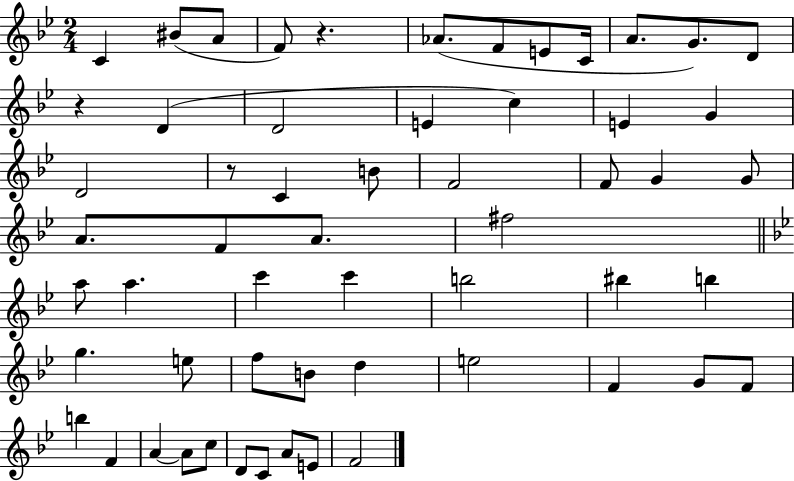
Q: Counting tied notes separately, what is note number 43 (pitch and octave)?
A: G4